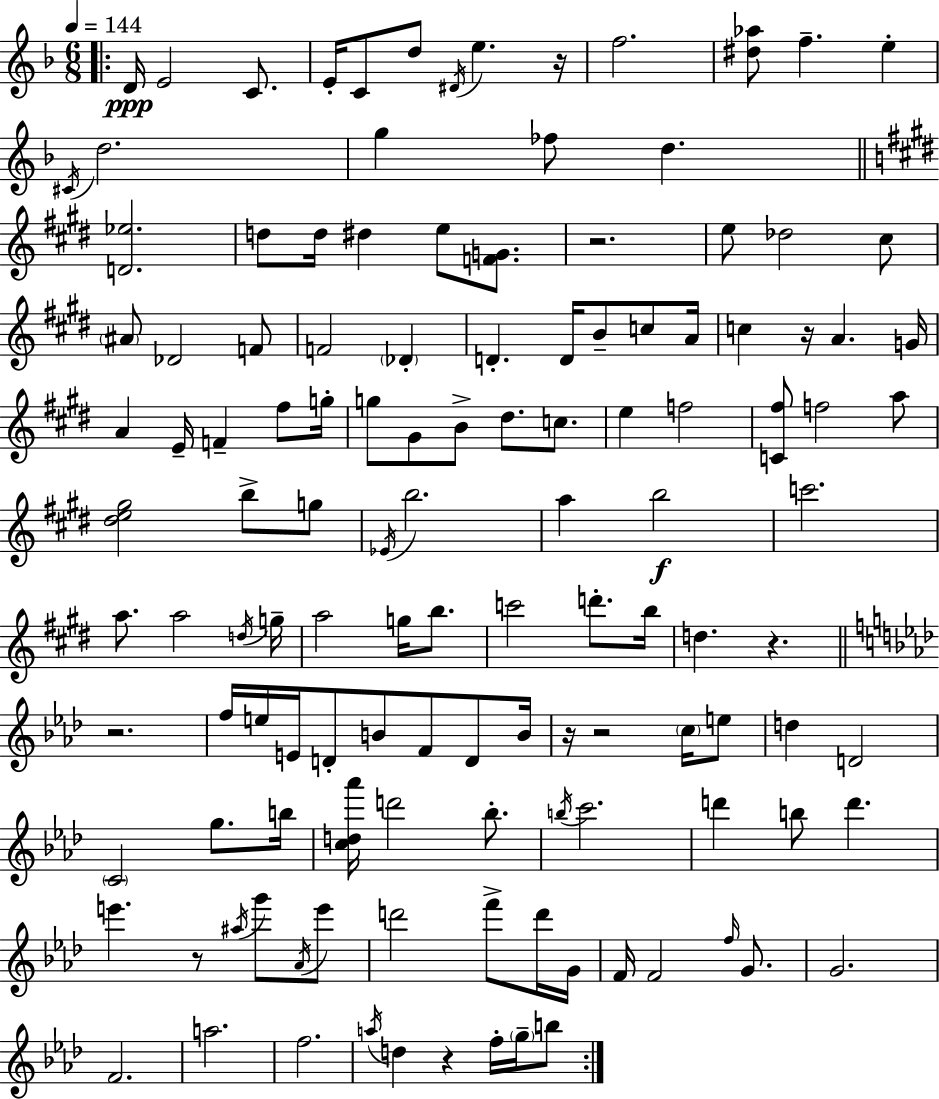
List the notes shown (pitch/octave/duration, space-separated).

D4/s E4/h C4/e. E4/s C4/e D5/e {D#4/s} E5/q. R/s F5/h. [D#5,Ab5]/e F5/q. E5/q {C#4/s} D5/h. G5/q Fb5/e D5/q. [D4,Eb5]/h. D5/e D5/s D#5/q E5/e [F4,G4]/e. R/h. E5/e Db5/h C#5/e A#4/e Db4/h F4/e F4/h Db4/q D4/q. D4/s B4/e C5/e A4/s C5/q R/s A4/q. G4/s A4/q E4/s F4/q F#5/e G5/s G5/e G#4/e B4/e D#5/e. C5/e. E5/q F5/h [C4,F#5]/e F5/h A5/e [D#5,E5,G#5]/h B5/e G5/e {Eb4/s} B5/h. A5/q B5/h C6/h. A5/e. A5/h {D5/s} G5/s A5/h G5/s B5/e. C6/h D6/e. B5/s D5/q. R/q. R/h. F5/s E5/s E4/s D4/e B4/e F4/e D4/e B4/s R/s R/h C5/s E5/e D5/q D4/h C4/h G5/e. B5/s [C5,D5,Ab6]/s D6/h Bb5/e. {B5/s} C6/h. D6/q B5/e D6/q. E6/q. R/e {A#5/s} G6/e {Ab4/s} E6/e D6/h F6/e D6/s G4/s F4/s F4/h {F5/s} G4/e. G4/h. F4/h. A5/h. F5/h. {A5/s} D5/q R/q F5/s G5/s B5/e